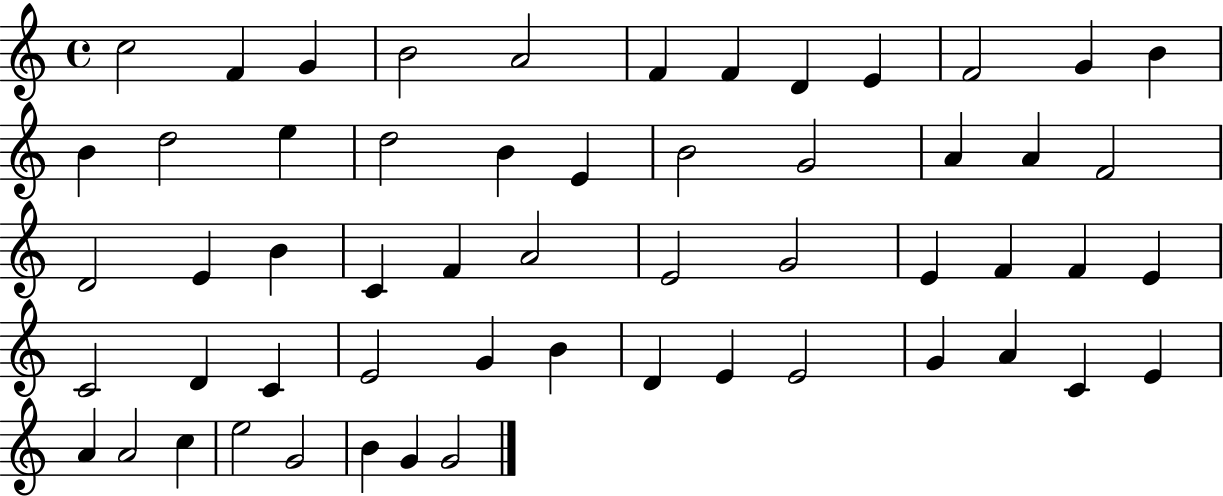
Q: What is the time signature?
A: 4/4